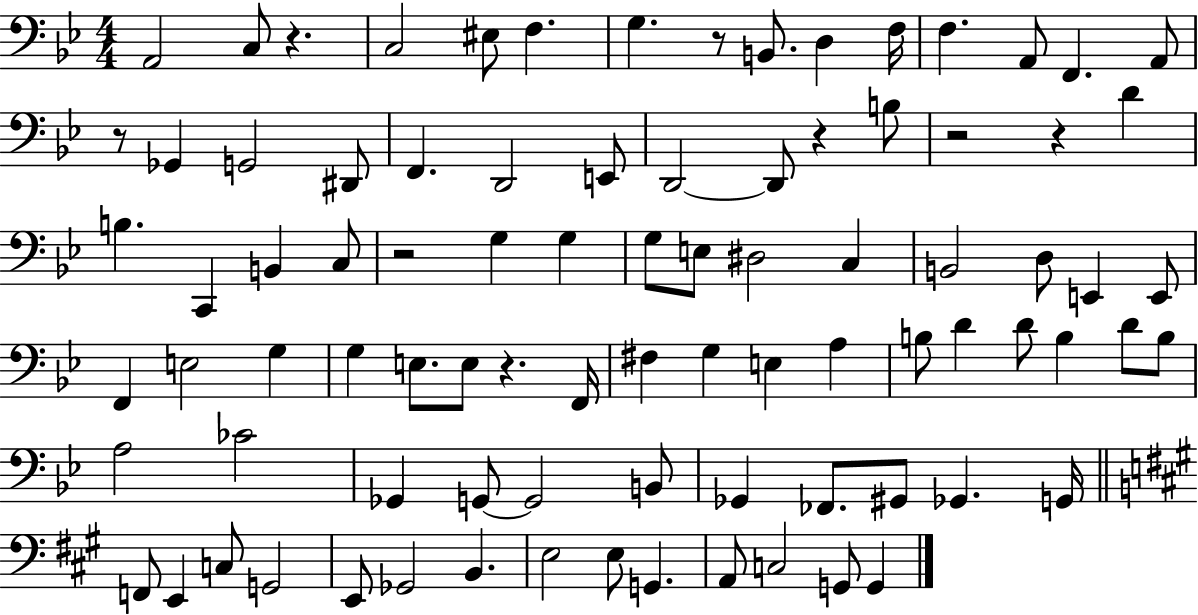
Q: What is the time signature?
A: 4/4